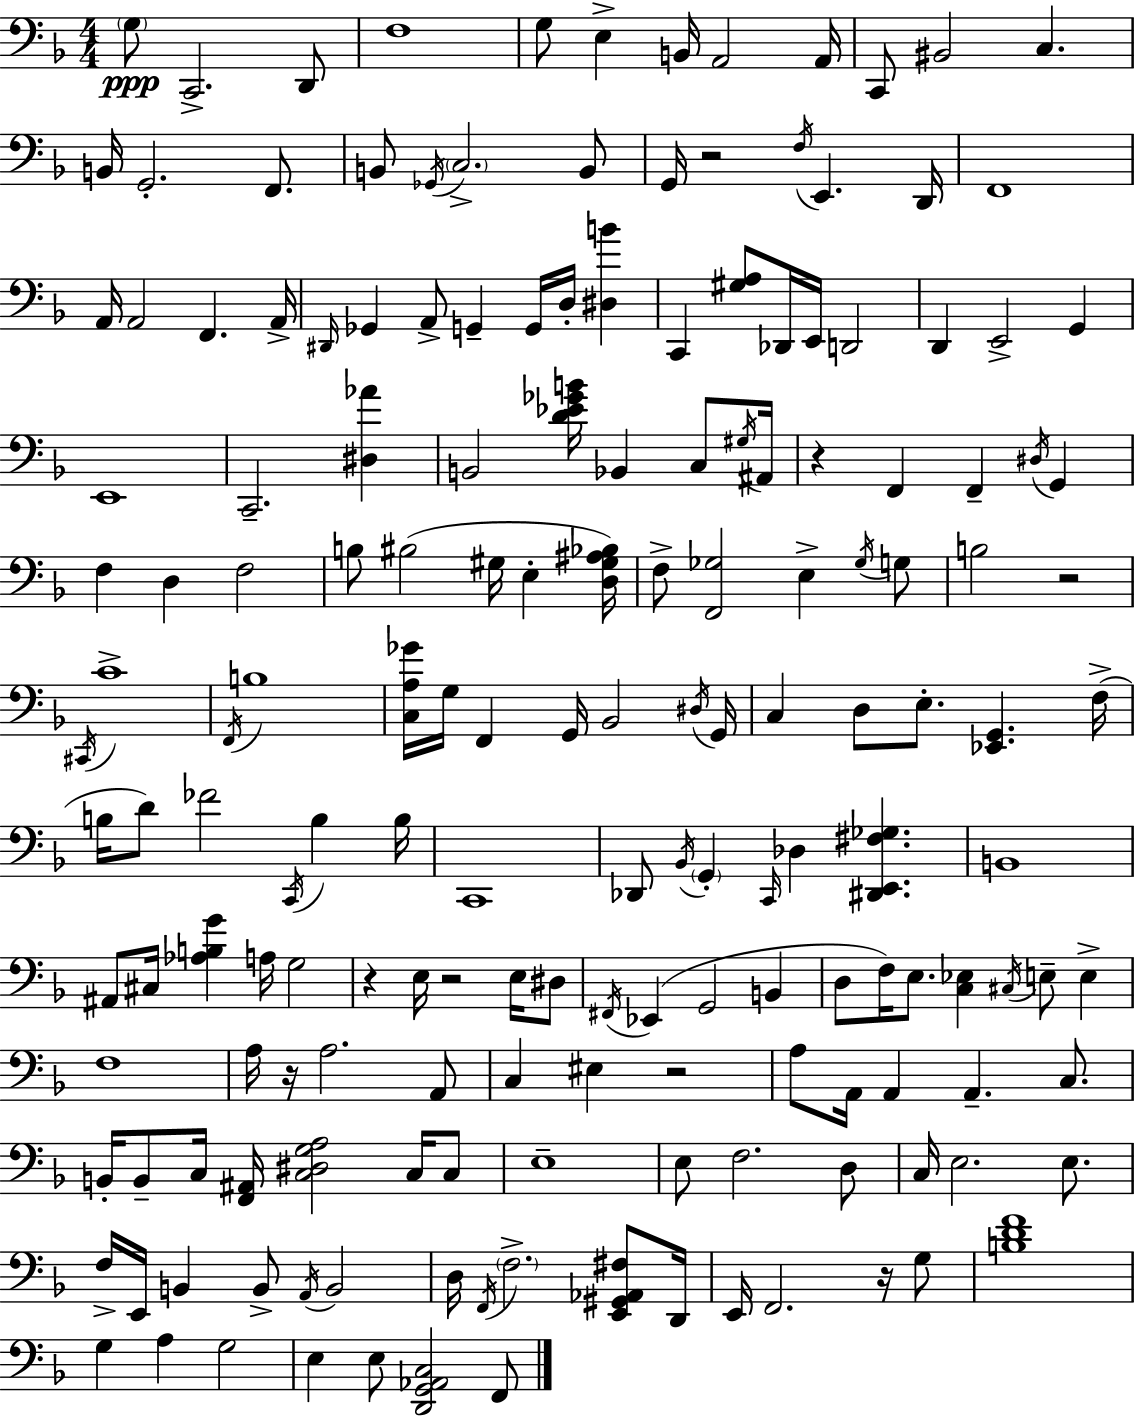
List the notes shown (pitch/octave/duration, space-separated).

G3/e C2/h. D2/e F3/w G3/e E3/q B2/s A2/h A2/s C2/e B#2/h C3/q. B2/s G2/h. F2/e. B2/e {Gb2/s} C3/h. B2/e G2/s R/h {F3/s} E2/q. D2/s F2/w A2/s A2/h F2/q. A2/s {D#2/s} Gb2/q A2/e G2/q G2/s D3/s [D#3,B4]/q C2/q [G#3,A3]/e Db2/s E2/s D2/h D2/q E2/h G2/q E2/w C2/h. [D#3,Ab4]/q B2/h [D4,Eb4,Gb4,B4]/s Bb2/q C3/e {G#3/s} A#2/s R/q F2/q F2/q {D#3/s} G2/q F3/q D3/q F3/h B3/e B#3/h G#3/s E3/q [D3,G#3,A#3,Bb3]/s F3/e [F2,Gb3]/h E3/q {Gb3/s} G3/e B3/h R/h {C#2/s} C4/w {F2/s} B3/w [C3,A3,Gb4]/s G3/s F2/q G2/s Bb2/h {D#3/s} G2/s C3/q D3/e E3/e. [Eb2,G2]/q. F3/s B3/s D4/e Fb4/h {C2/s} B3/q B3/s C2/w Db2/e {Bb2/s} G2/q {C2/s} Db3/q [D#2,E2,F#3,Gb3]/q. B2/w A#2/e C#3/s [Ab3,B3,G4]/q A3/s G3/h R/q E3/s R/h E3/s D#3/e {F#2/s} Eb2/q G2/h B2/q D3/e F3/s E3/e. [C3,Eb3]/q {C#3/s} E3/e E3/q F3/w A3/s R/s A3/h. A2/e C3/q E#3/q R/h A3/e A2/s A2/q A2/q. C3/e. B2/s B2/e C3/s [F2,A#2]/s [C3,D#3,G3,A3]/h C3/s C3/e E3/w E3/e F3/h. D3/e C3/s E3/h. E3/e. F3/s E2/s B2/q B2/e {A2/s} B2/h D3/s {F2/s} F3/h. [E2,G#2,Ab2,F#3]/e D2/s E2/s F2/h. R/s G3/e [B3,D4,F4]/w G3/q A3/q G3/h E3/q E3/e [D2,G2,Ab2,C3]/h F2/e